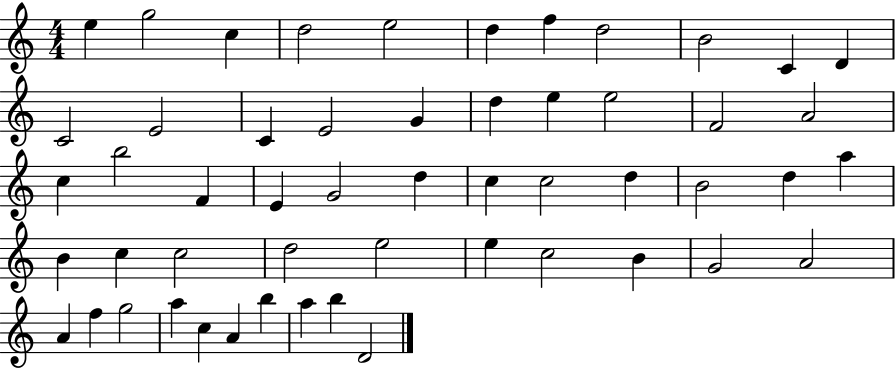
{
  \clef treble
  \numericTimeSignature
  \time 4/4
  \key c \major
  e''4 g''2 c''4 | d''2 e''2 | d''4 f''4 d''2 | b'2 c'4 d'4 | \break c'2 e'2 | c'4 e'2 g'4 | d''4 e''4 e''2 | f'2 a'2 | \break c''4 b''2 f'4 | e'4 g'2 d''4 | c''4 c''2 d''4 | b'2 d''4 a''4 | \break b'4 c''4 c''2 | d''2 e''2 | e''4 c''2 b'4 | g'2 a'2 | \break a'4 f''4 g''2 | a''4 c''4 a'4 b''4 | a''4 b''4 d'2 | \bar "|."
}